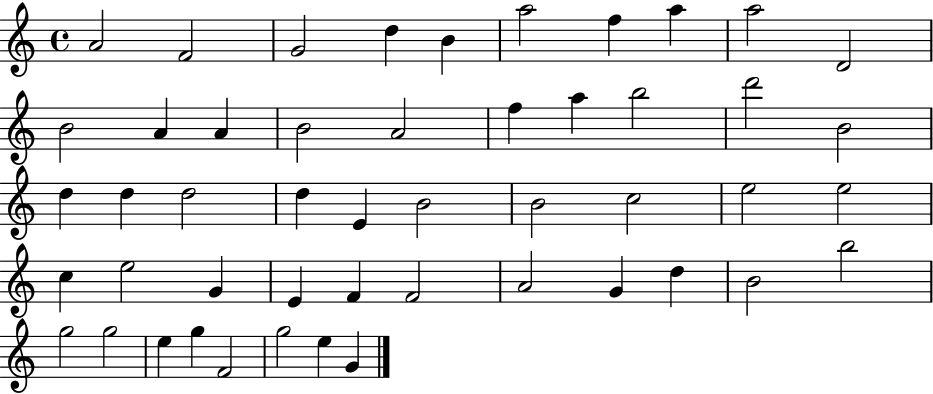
X:1
T:
M:C
L:1/8
K:C
A4 F4 | G4 d2 B2 | a4 f2 a2 | a4 D4 |
B4 A2 A2 | B4 A4 | f2 a2 b4 | d'4 B4 |
d2 d2 d4 | d2 E2 B4 | B4 c4 | e4 e4 |
c2 e4 G2 | E2 F2 F4 | A4 G2 d2 | B4 b4 |
g4 g4 | e2 g2 F4 | g4 e2 G2 |]